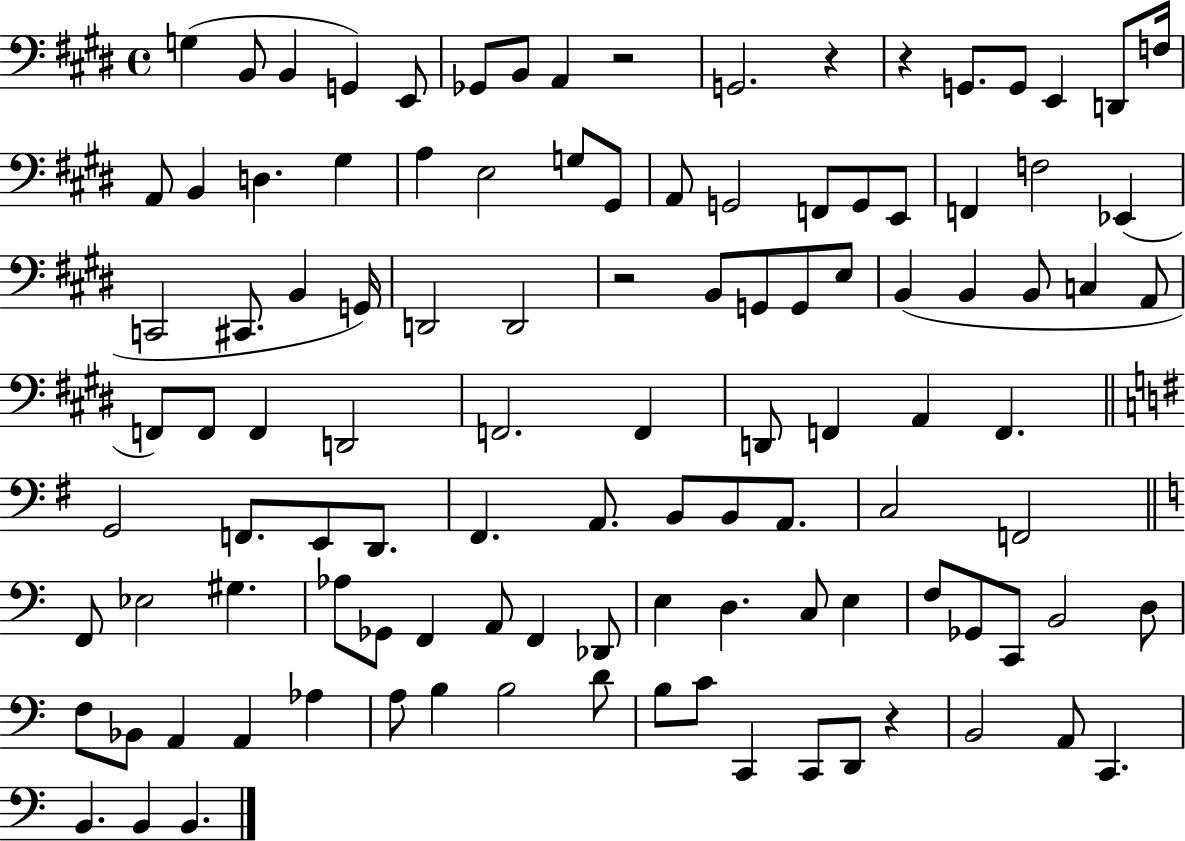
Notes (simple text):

G3/q B2/e B2/q G2/q E2/e Gb2/e B2/e A2/q R/h G2/h. R/q R/q G2/e. G2/e E2/q D2/e F3/s A2/e B2/q D3/q. G#3/q A3/q E3/h G3/e G#2/e A2/e G2/h F2/e G2/e E2/e F2/q F3/h Eb2/q C2/h C#2/e. B2/q G2/s D2/h D2/h R/h B2/e G2/e G2/e E3/e B2/q B2/q B2/e C3/q A2/e F2/e F2/e F2/q D2/h F2/h. F2/q D2/e F2/q A2/q F2/q. G2/h F2/e. E2/e D2/e. F#2/q. A2/e. B2/e B2/e A2/e. C3/h F2/h F2/e Eb3/h G#3/q. Ab3/e Gb2/e F2/q A2/e F2/q Db2/e E3/q D3/q. C3/e E3/q F3/e Gb2/e C2/e B2/h D3/e F3/e Bb2/e A2/q A2/q Ab3/q A3/e B3/q B3/h D4/e B3/e C4/e C2/q C2/e D2/e R/q B2/h A2/e C2/q. B2/q. B2/q B2/q.